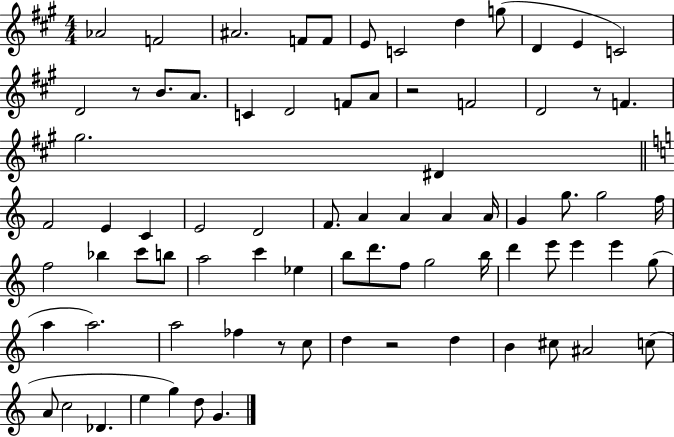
Ab4/h F4/h A#4/h. F4/e F4/e E4/e C4/h D5/q G5/e D4/q E4/q C4/h D4/h R/e B4/e. A4/e. C4/q D4/h F4/e A4/e R/h F4/h D4/h R/e F4/q. G#5/h. D#4/q F4/h E4/q C4/q E4/h D4/h F4/e. A4/q A4/q A4/q A4/s G4/q G5/e. G5/h F5/s F5/h Bb5/q C6/e B5/e A5/h C6/q Eb5/q B5/e D6/e. F5/e G5/h B5/s D6/q E6/e E6/q E6/q G5/e A5/q A5/h. A5/h Fb5/q R/e C5/e D5/q R/h D5/q B4/q C#5/e A#4/h C5/e A4/e C5/h Db4/q. E5/q G5/q D5/e G4/q.